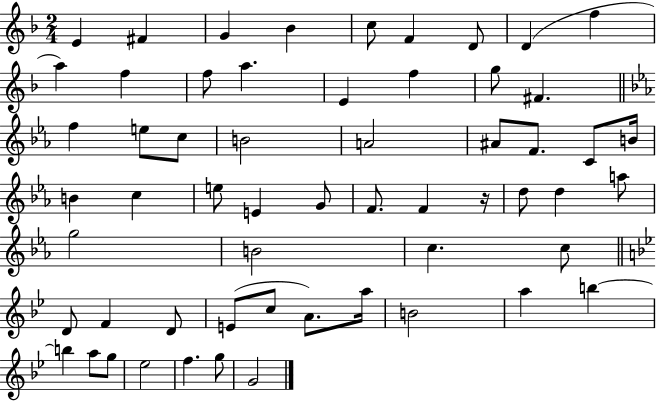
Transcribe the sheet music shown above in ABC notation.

X:1
T:
M:2/4
L:1/8
K:F
E2 ^F2 | G2 B2 | c F2 D | (D2 f2 |
a2) f2 | f a3 | E2 f2 | g ^F3 ||
K:Eb
f2 =e c | =B4 | =A4 | ^A F3/2 C =B/2 |
=B2 c2 | =e =E2 G | F3/2 F2 z/2 | d d2 =a |
g4 | =B4 | c3 c ||
K:Bb
D F2 D | (=E c A3/2) a/2 | =B4 | a2 =b2- |
=b2 a g | e4 | f3 g | G4 |]